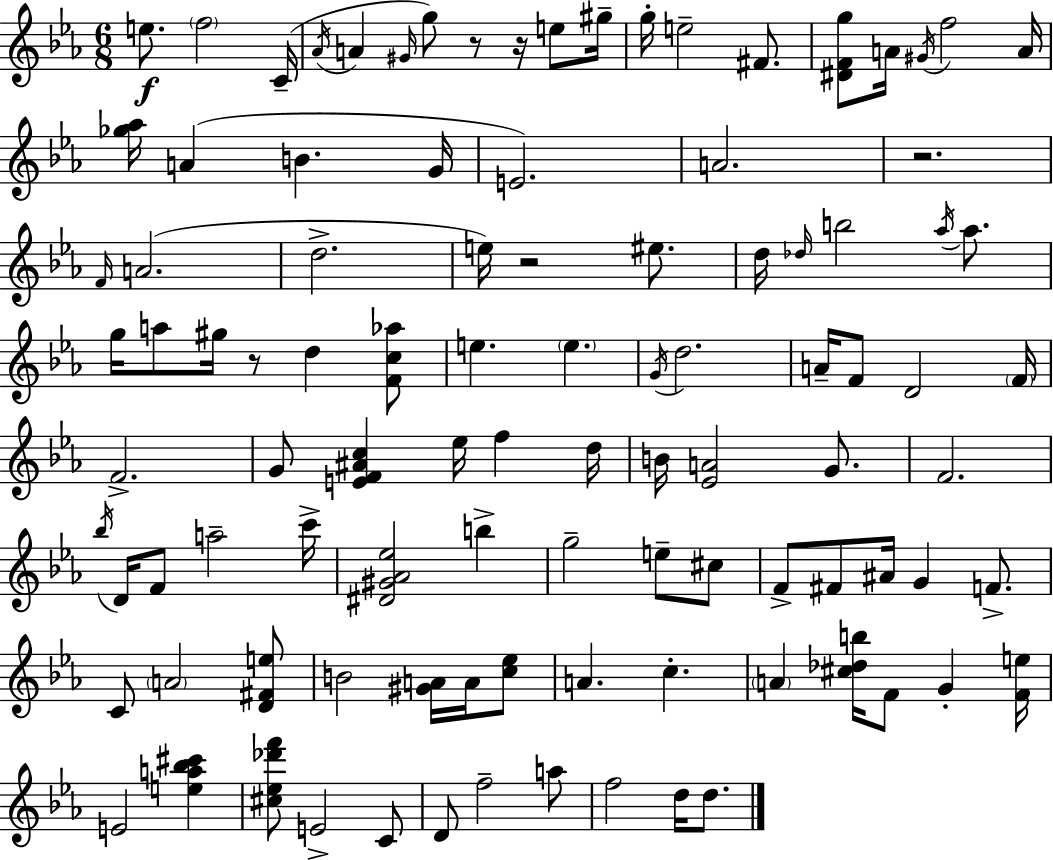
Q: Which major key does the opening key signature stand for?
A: Eb major